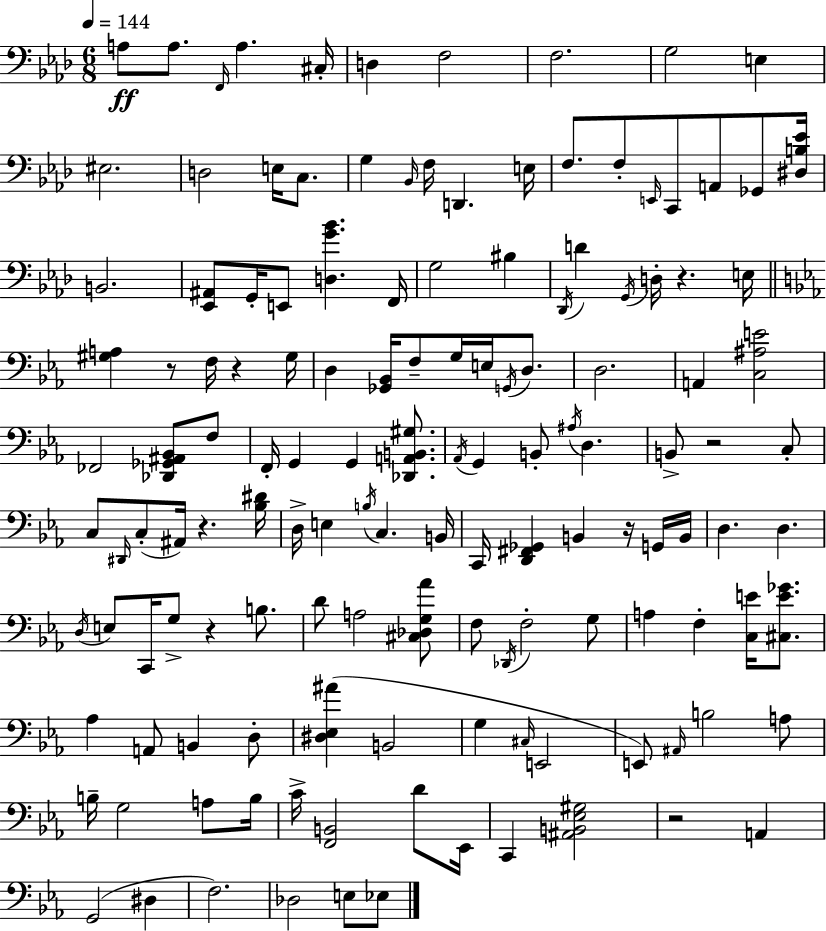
X:1
T:
M:6/8
L:1/8
Q:1/4=144
K:Ab clef=bass
!ff!=A, =A,3/2 {F,,/2} =A,3 .^C,/2 | =D,2 F,4 | F,6 | G,4 =E,2 |
^E,6 | =D,4 =E,/2 C,3/2 | G,2 {B,,/2} F,/2 =D,,3 =E,/2 | F,3/2 .F, {=E,,/2} C,, =A,, _G,, [^D,=B,_E]/2 |
=B,,6 | [E,,^A,,] .G,,/2 =E,, [=D,GB]3 F,,/2 | G,4 ^B,2 | {/D,,/2} =D2 {/G,,/2} .=D,/2 z3 =E,/2 ||
K:Eb clef=bass
[^G,=A,]2 z F,/2 z2 ^G,/2 | D,2 [_G,,B,,]/2 !tenuto!F, =G,/2 =E,/2 {/=G,,/2} D,3/2 | D,6 | =A,,2 [C,^A,=E]4 |
_F,,4 [_D,,_G,,^A,,B,,] =F, | .F,,/2 G,,2 G,,2 [_D,,=A,,=B,,^G,]3/2 | {/A,,/2} G,,2 .=B,, {/^A,/2} D,3 | !accent!=B,, z4 .C, |
C, {^D,,/2} (.C, ^A,,/2) z3 [B,^D]/2 | !accent!D,/2 =E,2 {/=B,/2} C,3 =B,,/2 | C,,/2 [D,,^F,,_G,,]2 =B,,2 z/2 =G,,/2 =B,,/2 | D,3 D,3 |
{/D,/2} =E, C,,/2 !accent!G, z2 =B,3/2 | D =A,4 [^C,_D,G,_A] | F, {/_D,,/2} .F,4 G, | =A,2 .F,2 [C,=E]/2 [^C,=E_G]3/2 |
A,2 =A,, =B,,2 .D, | ([^D,E,^A]2 =B,,4 | G,2 {^C,/2} =E,,4 | =E,,) {^A,,/2} =B,4 =A, |
!tenuto!=B,/2 G,4 =A, =B,/2 | !accent!C/2 [F,,=B,,]4 D E,,/2 | C,,2 [^A,,=B,,E,^G,]4 | z4 =A,,2 |
(G,,4 ^D,2 | F,6) | _D,4 =E, _E, |]